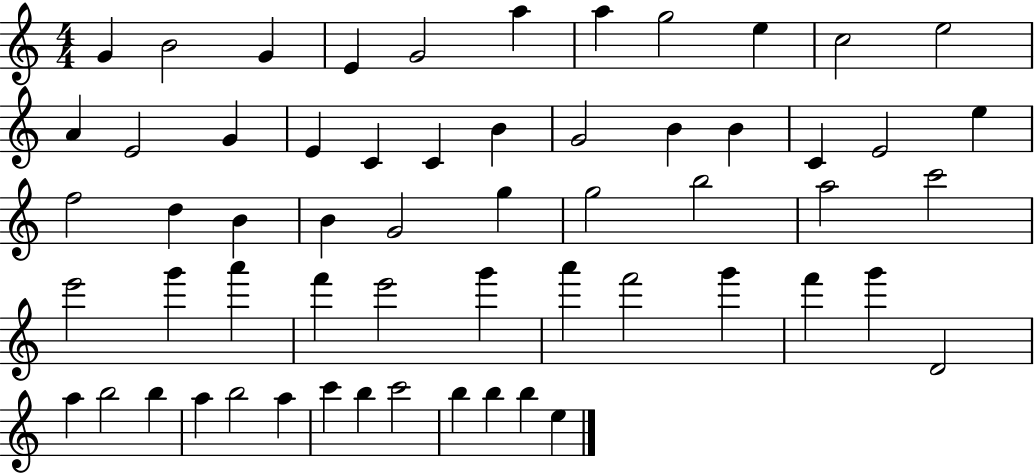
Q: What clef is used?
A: treble